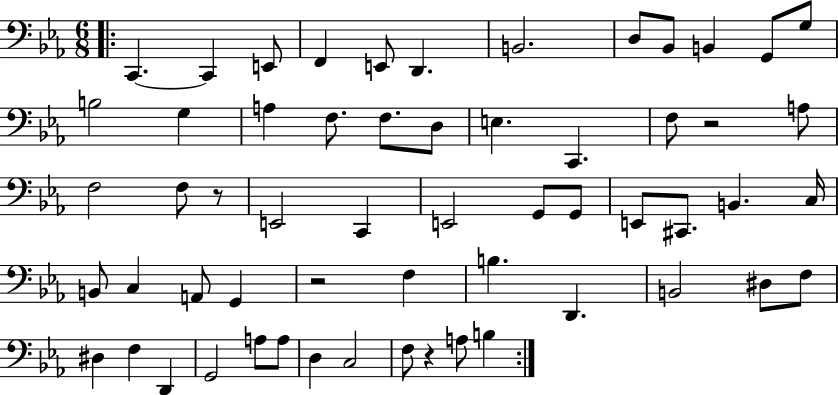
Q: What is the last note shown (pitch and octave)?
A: B3